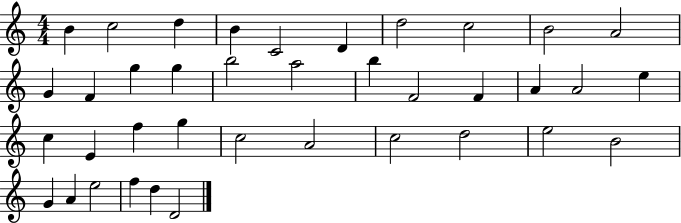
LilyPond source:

{
  \clef treble
  \numericTimeSignature
  \time 4/4
  \key c \major
  b'4 c''2 d''4 | b'4 c'2 d'4 | d''2 c''2 | b'2 a'2 | \break g'4 f'4 g''4 g''4 | b''2 a''2 | b''4 f'2 f'4 | a'4 a'2 e''4 | \break c''4 e'4 f''4 g''4 | c''2 a'2 | c''2 d''2 | e''2 b'2 | \break g'4 a'4 e''2 | f''4 d''4 d'2 | \bar "|."
}